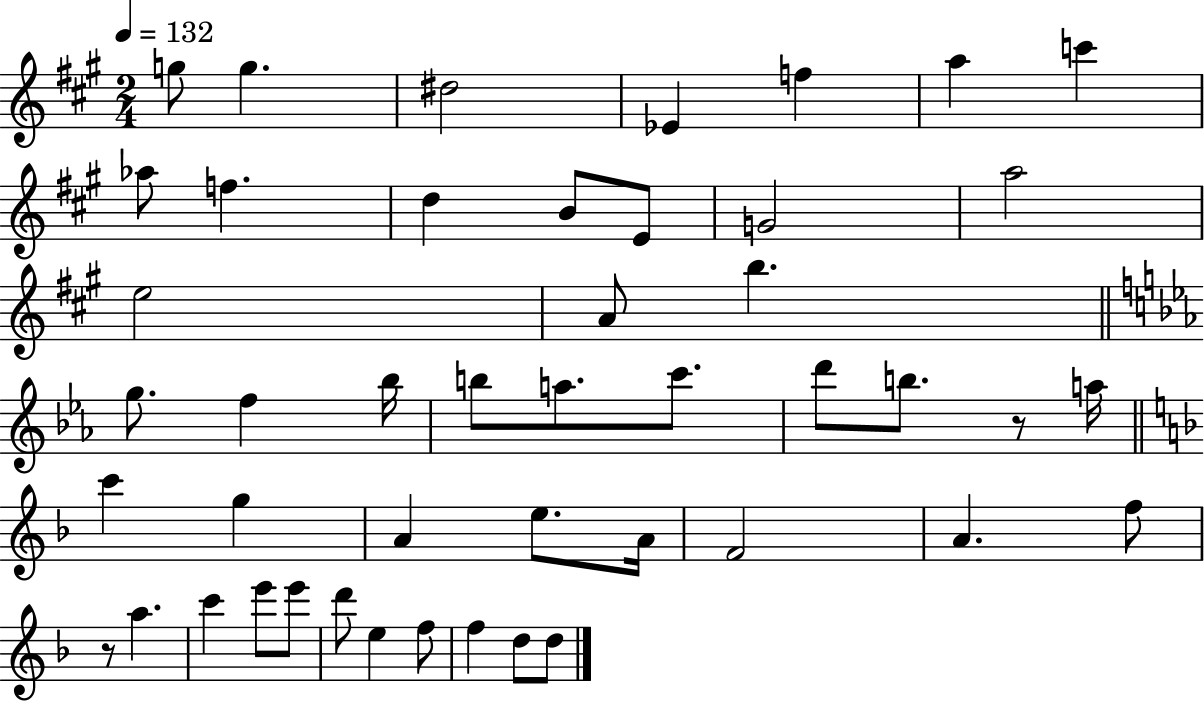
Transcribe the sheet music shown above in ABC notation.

X:1
T:
M:2/4
L:1/8
Q:1/4=132
K:A
=g =g3 | ^d4 | _E2 =f2 | a2 =c'2 |
_a =f3 | d2 B E | =G4 | a4 |
e4 | A b3 ||
K:Cm
g3/2 f2 b/2 | =b =a3/2 c'3/2 | d' =b3/2 z =a/2 ||
K:F
c'2 g2 | A2 e3/2 A/2 | F4 | A3 f |
z a3 | c'2 e' e' | d' e2 f | f2 d d |]